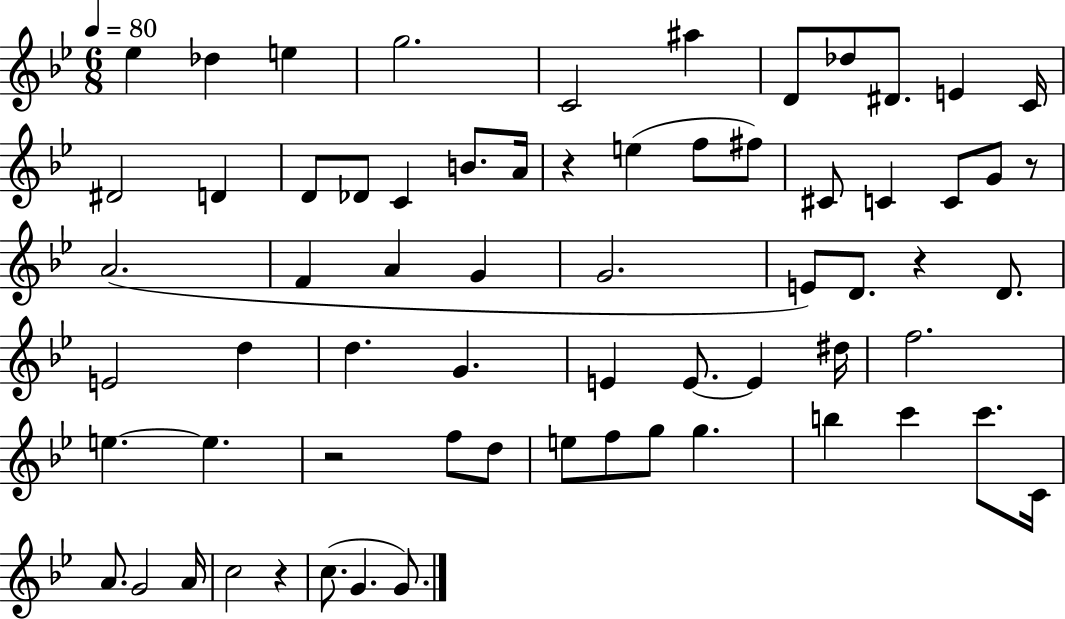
Eb5/q Db5/q E5/q G5/h. C4/h A#5/q D4/e Db5/e D#4/e. E4/q C4/s D#4/h D4/q D4/e Db4/e C4/q B4/e. A4/s R/q E5/q F5/e F#5/e C#4/e C4/q C4/e G4/e R/e A4/h. F4/q A4/q G4/q G4/h. E4/e D4/e. R/q D4/e. E4/h D5/q D5/q. G4/q. E4/q E4/e. E4/q D#5/s F5/h. E5/q. E5/q. R/h F5/e D5/e E5/e F5/e G5/e G5/q. B5/q C6/q C6/e. C4/s A4/e. G4/h A4/s C5/h R/q C5/e. G4/q. G4/e.